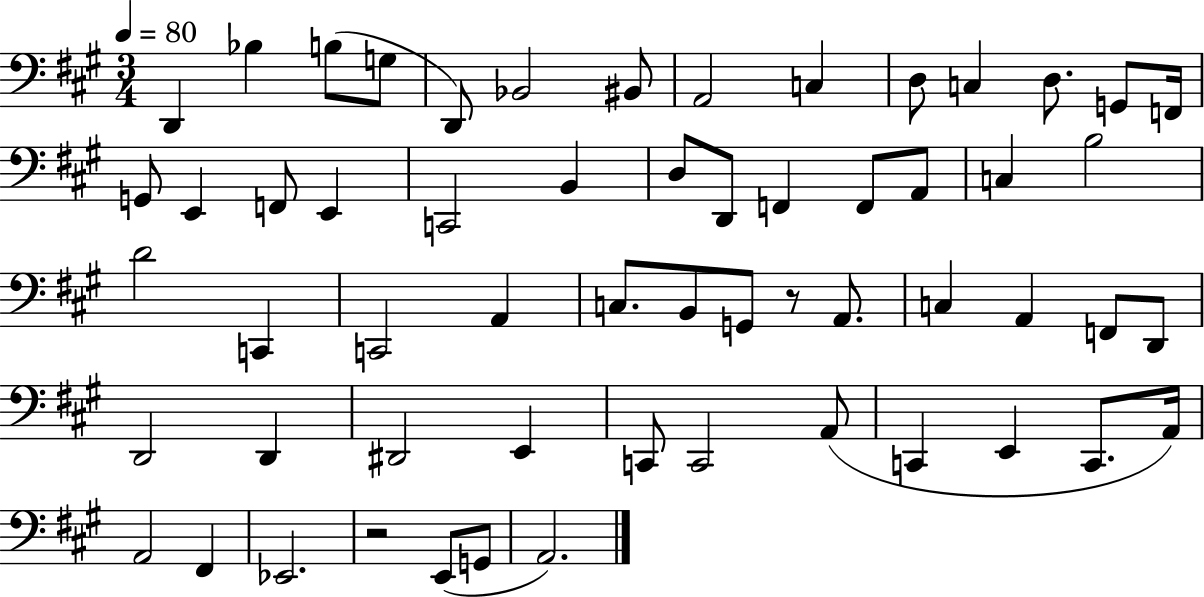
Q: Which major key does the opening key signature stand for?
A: A major